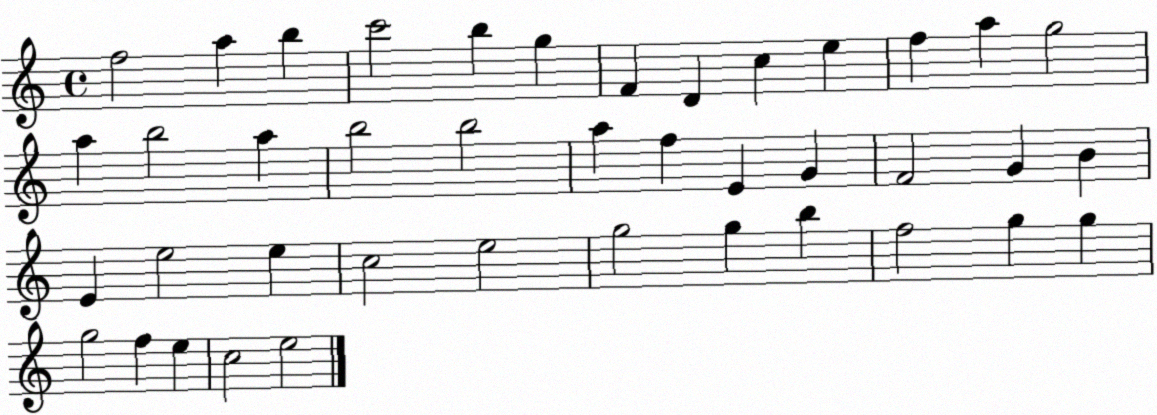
X:1
T:
M:C
L:1/8
K:C
f4 a2 b2 | c'4 b2 g2 | F2 D2 c2 e2 | f2 a2 g4 |
a2 b4 a2 | b4 b4 | a2 f2 E2 G2 | F4 G2 B2 |
E2 e4 e2 | c4 e4 | g4 g2 b2 | f4 g2 g2 |
g4 f2 e2 | c4 e4 |]